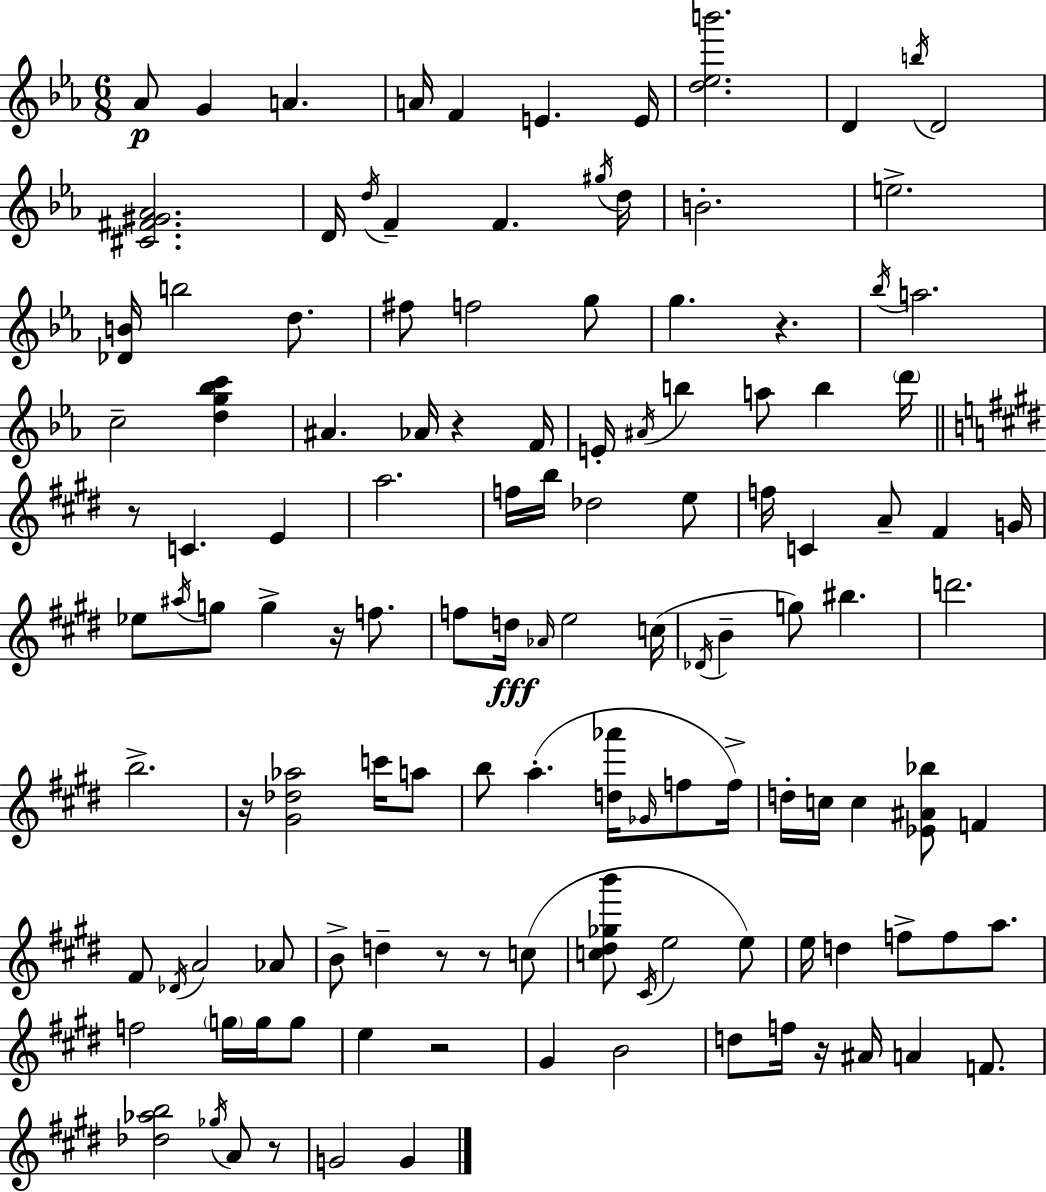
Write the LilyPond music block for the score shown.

{
  \clef treble
  \numericTimeSignature
  \time 6/8
  \key ees \major
  aes'8\p g'4 a'4. | a'16 f'4 e'4. e'16 | <d'' ees'' b'''>2. | d'4 \acciaccatura { b''16 } d'2 | \break <cis' fis' gis' aes'>2. | d'16 \acciaccatura { d''16 } f'4-- f'4. \acciaccatura { gis''16 } d''16 | b'2.-. | e''2.-> | \break <des' b'>16 b''2 d''8. | fis''8 f''2 g''8 | g''4. r4. | \acciaccatura { bes''16 } a''2. | \break c''2-- <d'' g'' bes'' c'''>4 | ais'4. aes'16 r4 f'16 | e'16-. \acciaccatura { ais'16 } b''4 a''8 b''4 \parenthesize d'''16 | \bar "||" \break \key e \major r8 c'4. e'4 | a''2. | f''16 b''16 des''2 e''8 | f''16 c'4 a'8-- fis'4 g'16 | \break ees''8 \acciaccatura { ais''16 } g''8 g''4-> r16 f''8. | f''8 d''16\fff \grace { aes'16 } e''2 c''16( | \acciaccatura { des'16 } b'4-- g''8) bis''4. | d'''2. | \break b''2.-> | r16 <gis' des'' aes''>2 c'''16 a''8 | b''8 a''4.-.( <d'' aes'''>16 \grace { ges'16 } f''8 f''16->) | d''16-. c''16 c''4 <ees' ais' bes''>8 f'4 | \break fis'8 \acciaccatura { des'16 } a'2 aes'8 | b'8-> d''4-- r8 r8 c''8( | <c'' dis'' ges'' b'''>8 \acciaccatura { cis'16 } e''2 e''8) | e''16 d''4 f''8-> f''8 a''8. | \break f''2 \parenthesize g''16 g''16 g''8 | e''4 r2 | gis'4 b'2 | d''8 f''16 r16 ais'16 a'4 f'8. | \break <des'' aes'' b''>2 \acciaccatura { ges''16 } a'8 r8 | g'2 g'4 | \bar "|."
}